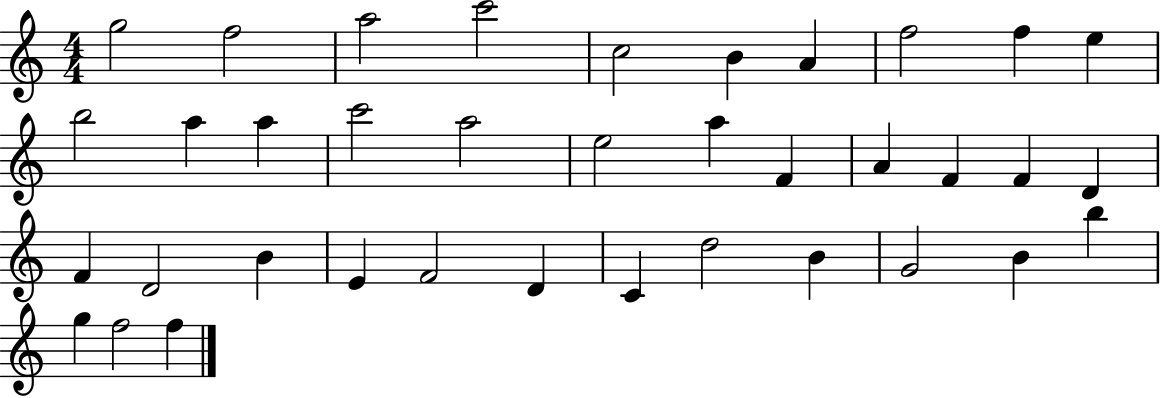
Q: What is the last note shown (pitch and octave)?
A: F5